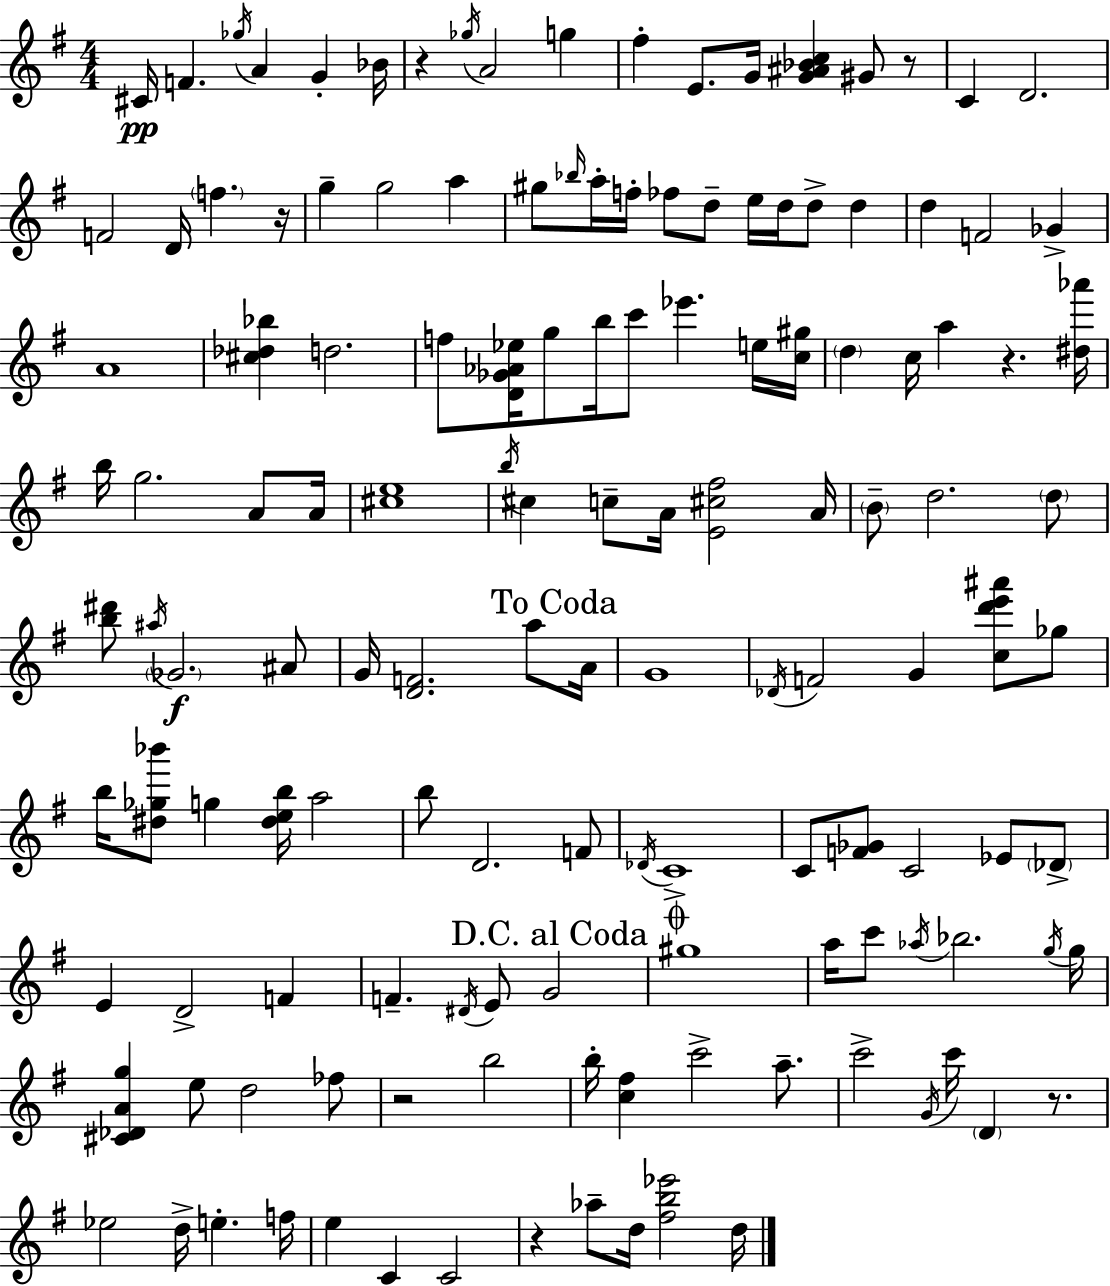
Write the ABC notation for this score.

X:1
T:
M:4/4
L:1/8
K:Em
!pp!^C/2 =F3 {/_g/2} A2 .=G2 _B/2 | z2 {/_g/2} A4 =g2 | .f2 E3/2 G/2 [G^A_Bc]2 ^G z | C2 D6 |
=F4 D/2 =f3 z/2 | !tenuto!g2 g4 a2 | ^g {_b/2} .a/2 .=f/2 _f !tenuto!d e/2 d/2 !accent!d d2 | d2 =F4 !accent!_G2 |
A8 | [^c_d_b]2 =d6 | =f [D_G_A_e]/2 =g b/2 c' _e'3 =e/2 [c^g]/2 | d2 c/2 a2 z3 [^d_a']/2 |
b/2 g6 A A/2 | [^ce]8 | {/b/2} ^c2 !tenuto!=c A/2 [E^cf]4 A/2 | !tenuto!B d6 d |
[b^d'] {/^a/2} !f!_G6 ^A | G/2 [D=F]6 a A/2 "^To Coda"| G8 | {/_D/2} =F4 G2 [c=d'e'^a'] _g |
b/2 [^d_g_b'] =g2 [^de=b]/2 a4 | b D6 =F | {/_D/2} !accent!C8 | C [=F_G] C4 _E !accent!_D |
E2 !accent!D4 =F2 | !tenuto!=F3 {/^D/2} E G4 "^D.C. al Coda"| !coda!^g8 | a/2 c' {/_a/2} _b6 {/g/2} g/2 |
[^C_DAg]2 e =d4 _f | z4 b4 | .b/2 [cf]2 !accent!c'4 !tenuto!a3/2 | !accent!c'4 {/G/2} c'/2 D2 z3/2 |
_e4 !accent!d/2 .=e3 =f/2 | e2 C2 C4 | z2 !tenuto!_a d/2 [fb_e']4 d/2 |]